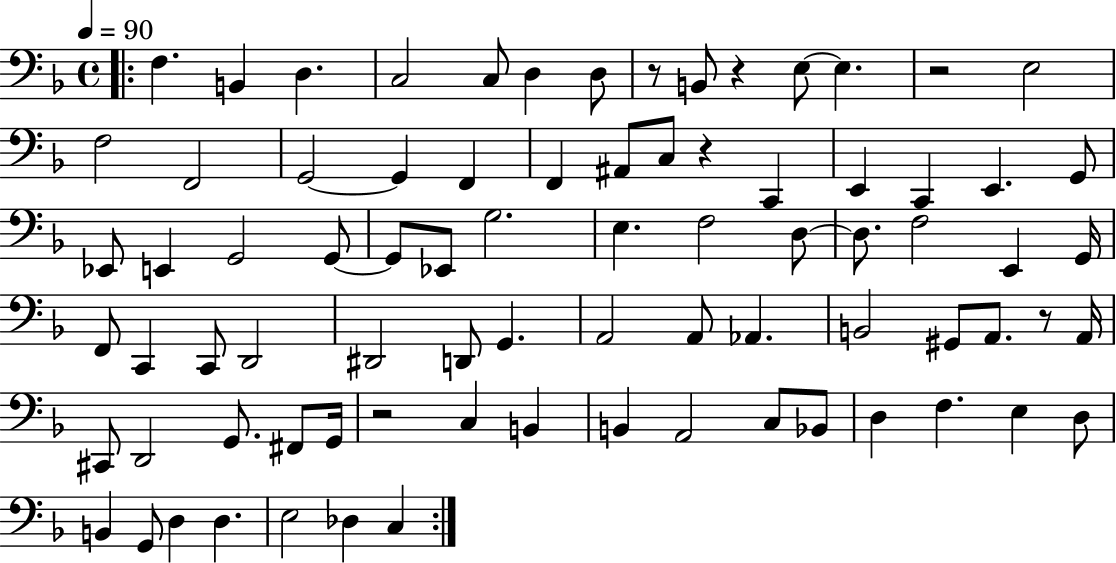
X:1
T:
M:C
L:1/8
Q:1/4=90
K:F clef=bass
|: F,3 =B,,2 D,3 | C,4 C, D,2 D, | z =B,, z2 E,- E,3 | z4 E,4 |
F,4 F,,4 | G,,4- G,,2 F,,2 | F,,2 ^A,, C, z2 C,,2 | E,,2 C,,2 E,,3 G,, |
_E,, =E,,2 G,,4 G,,- | G,, _E,, G,6 | E,3 F,4 D,- | D,3/2 F,4 E,,2 G,,/2 |
F,, C,,2 C,, D,,4 | ^D,,4 =D,, G,,3 | A,,4 A,, _A,,3 | =B,,4 ^G,, A,,3/2 z A,,/2 |
^C,, D,,4 G,,3/2 ^F,, G,,/2 | z4 C,2 =B,,2 | =B,,2 A,,4 C, _B,, | D,2 F,3 E,2 D, |
=B,,2 G,, D,2 D,3 | E,4 _D,2 C,2 :|